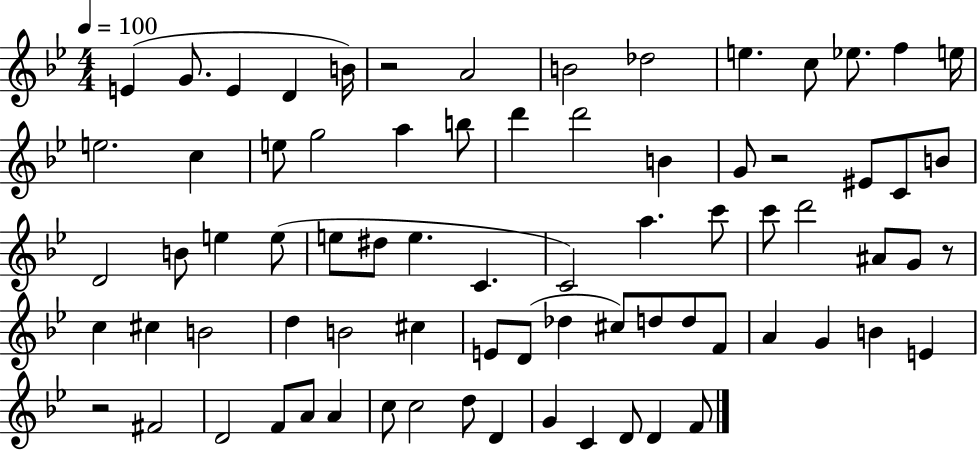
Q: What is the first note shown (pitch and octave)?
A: E4